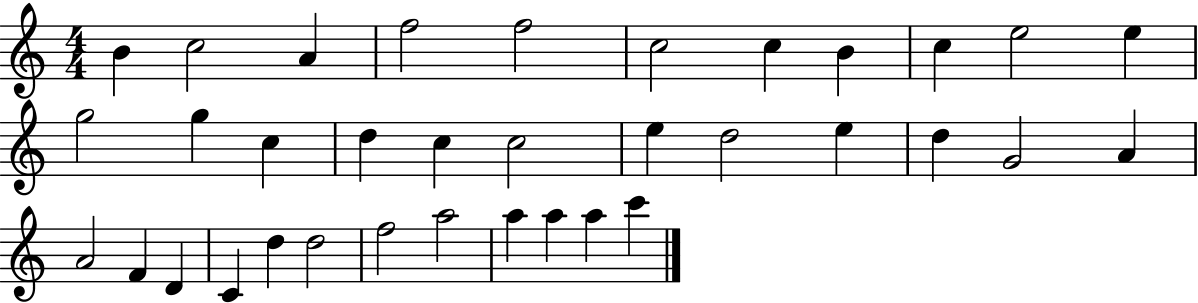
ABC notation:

X:1
T:
M:4/4
L:1/8
K:C
B2 c4 A2 | f4 f4 | c4 c2 B2 | c2 e4 e2 |
g4 g2 c2 | d2 c2 c4 | e2 d4 e2 | d2 G4 A2 |
A4 F2 D2 | C2 d2 d4 | f4 a4 | a2 a2 a2 c'2 |]